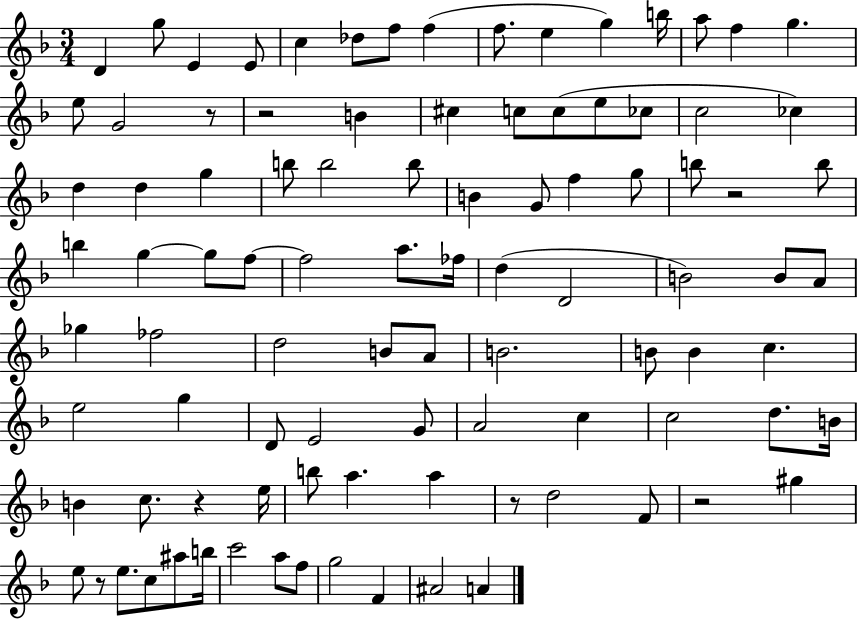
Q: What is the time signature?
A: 3/4